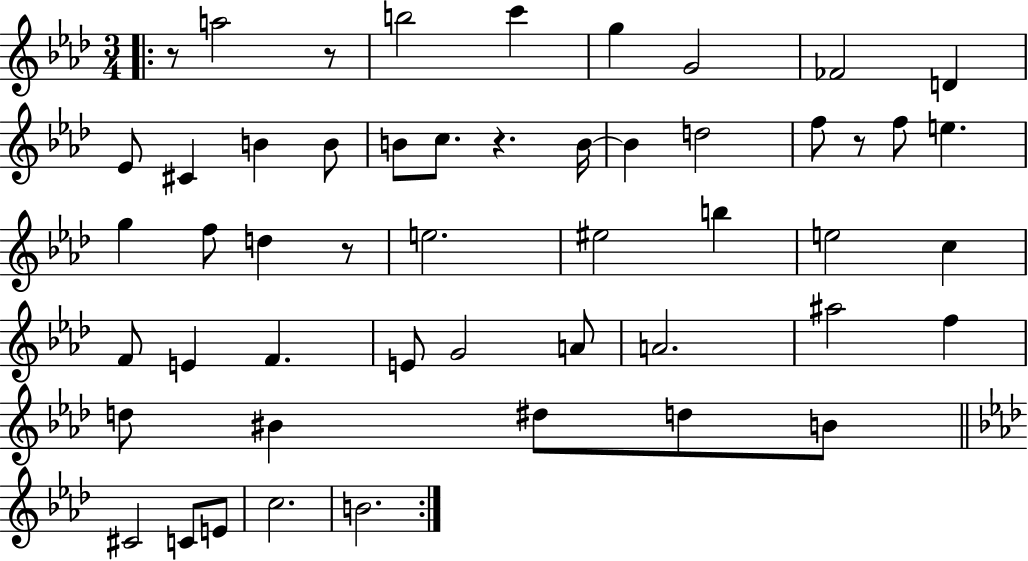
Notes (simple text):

R/e A5/h R/e B5/h C6/q G5/q G4/h Fb4/h D4/q Eb4/e C#4/q B4/q B4/e B4/e C5/e. R/q. B4/s B4/q D5/h F5/e R/e F5/e E5/q. G5/q F5/e D5/q R/e E5/h. E#5/h B5/q E5/h C5/q F4/e E4/q F4/q. E4/e G4/h A4/e A4/h. A#5/h F5/q D5/e B#4/q D#5/e D5/e B4/e C#4/h C4/e E4/e C5/h. B4/h.